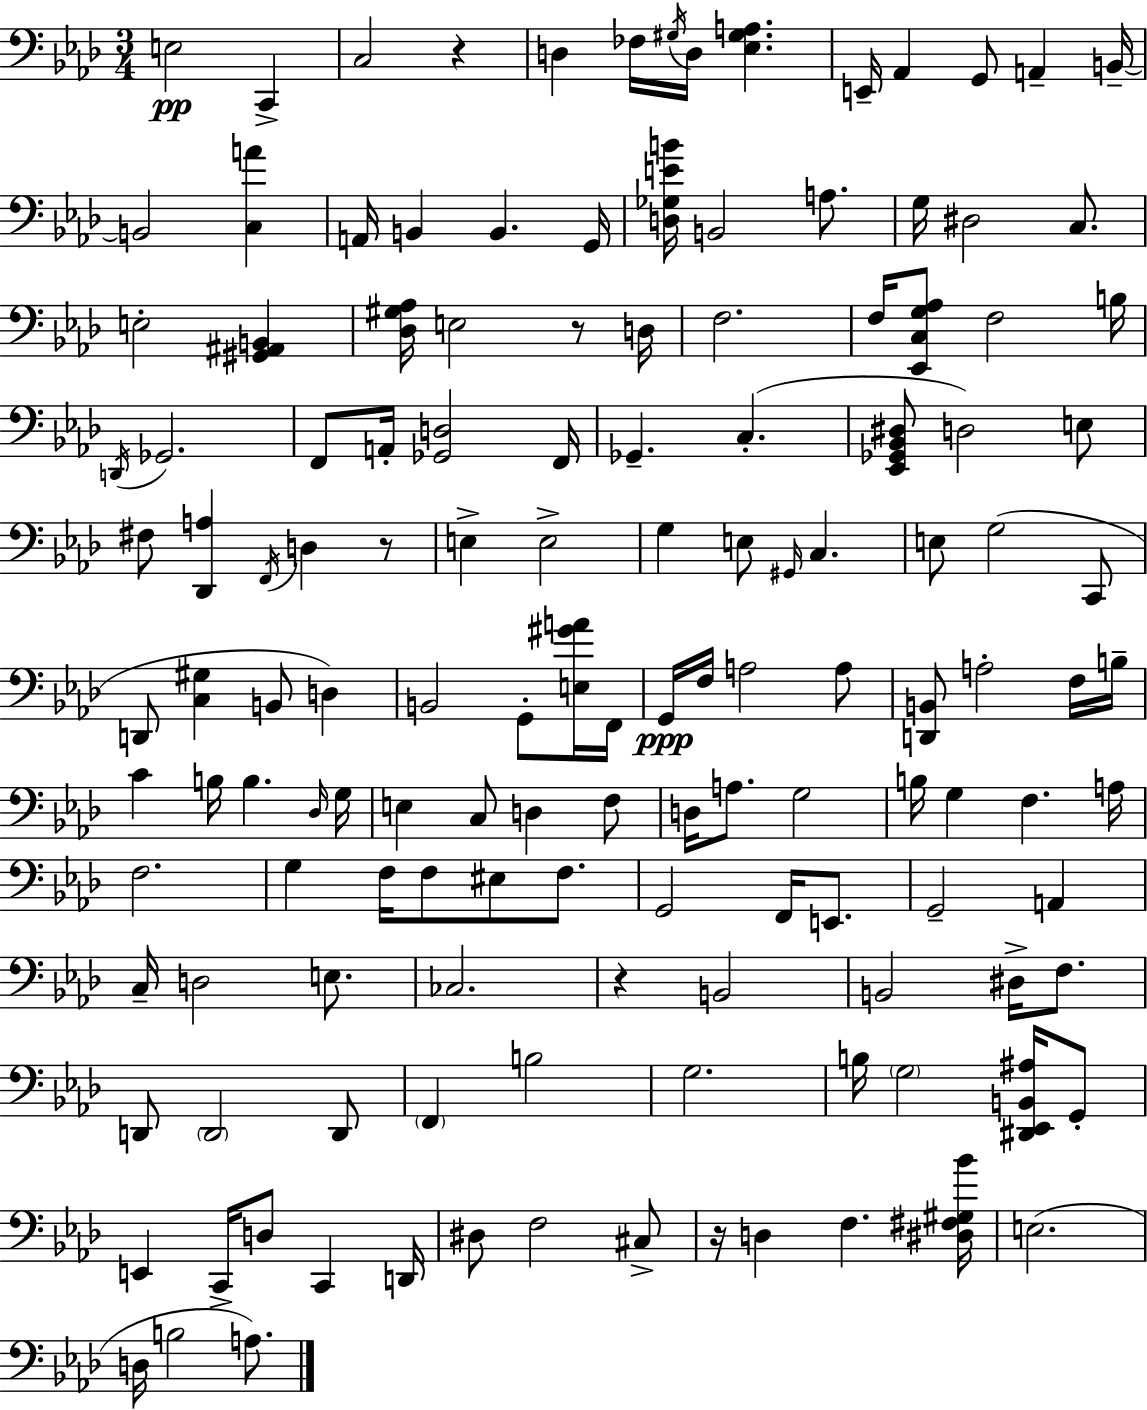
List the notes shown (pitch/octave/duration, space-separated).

E3/h C2/q C3/h R/q D3/q Fb3/s {G#3/s} D3/s [Eb3,G#3,A3]/q. E2/s Ab2/q G2/e A2/q B2/s B2/h [C3,A4]/q A2/s B2/q B2/q. G2/s [D3,Gb3,E4,B4]/s B2/h A3/e. G3/s D#3/h C3/e. E3/h [G#2,A#2,B2]/q [Db3,G#3,Ab3]/s E3/h R/e D3/s F3/h. F3/s [Eb2,C3,G3,Ab3]/e F3/h B3/s {D2/s} Gb2/h. F2/e A2/s [Gb2,D3]/h F2/s Gb2/q. C3/q. [Eb2,Gb2,Bb2,D#3]/e D3/h E3/e F#3/e [Db2,A3]/q {F2/s} D3/q R/e E3/q E3/h G3/q E3/e {G#2/s} C3/q. E3/e G3/h C2/e D2/e [C3,G#3]/q B2/e D3/q B2/h G2/e [E3,G#4,A4]/s F2/s G2/s F3/s A3/h A3/e [D2,B2]/e A3/h F3/s B3/s C4/q B3/s B3/q. {Db3/s} G3/s E3/q C3/e D3/q F3/e D3/s A3/e. G3/h B3/s G3/q F3/q. A3/s F3/h. G3/q F3/s F3/e E#3/e F3/e. G2/h F2/s E2/e. G2/h A2/q C3/s D3/h E3/e. Cb3/h. R/q B2/h B2/h D#3/s F3/e. D2/e D2/h D2/e F2/q B3/h G3/h. B3/s G3/h [D#2,Eb2,B2,A#3]/s G2/e E2/q C2/s D3/e C2/q D2/s D#3/e F3/h C#3/e R/s D3/q F3/q. [D#3,F#3,G#3,Bb4]/s E3/h. D3/s B3/h A3/e.